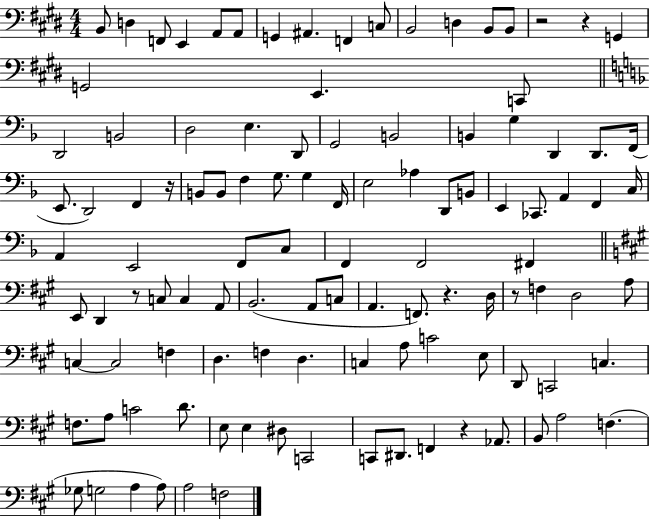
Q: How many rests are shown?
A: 7